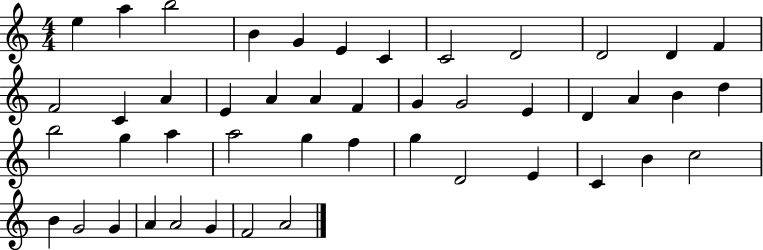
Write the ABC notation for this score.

X:1
T:
M:4/4
L:1/8
K:C
e2 a2 b4 | B2 G2 E2 C2 | C4 D4 | D4 D2 F2 |
F4 C2 A2 | E2 A2 A2 F2 | G2 G4 E2 | D2 A2 B2 d2 |
b4 g2 a2 | a4 g2 f2 | g2 D4 E2 | C2 B2 c4 |
B2 G4 G2 | A2 A4 G2 | F4 A4 |]